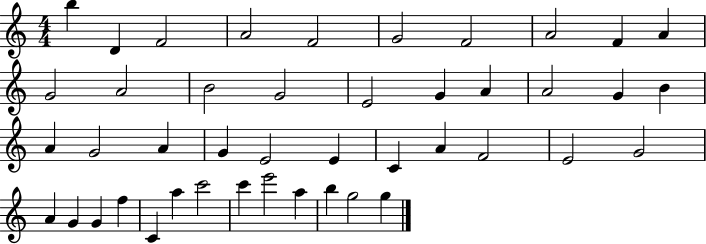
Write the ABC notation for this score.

X:1
T:
M:4/4
L:1/8
K:C
b2 D2 F4 | A4 F4 | G4 F4 | A4 F2 A2 |
G4 A4 | B4 G4 | E4 G2 A2 | A4 G2 B2 |
A2 G4 A2 | G2 E4 E2 | C2 A2 F4 | E4 G4 |
A2 G2 G2 f2 | C2 a2 c'4 | c'2 e'4 a2 | b2 g4 g2 |]